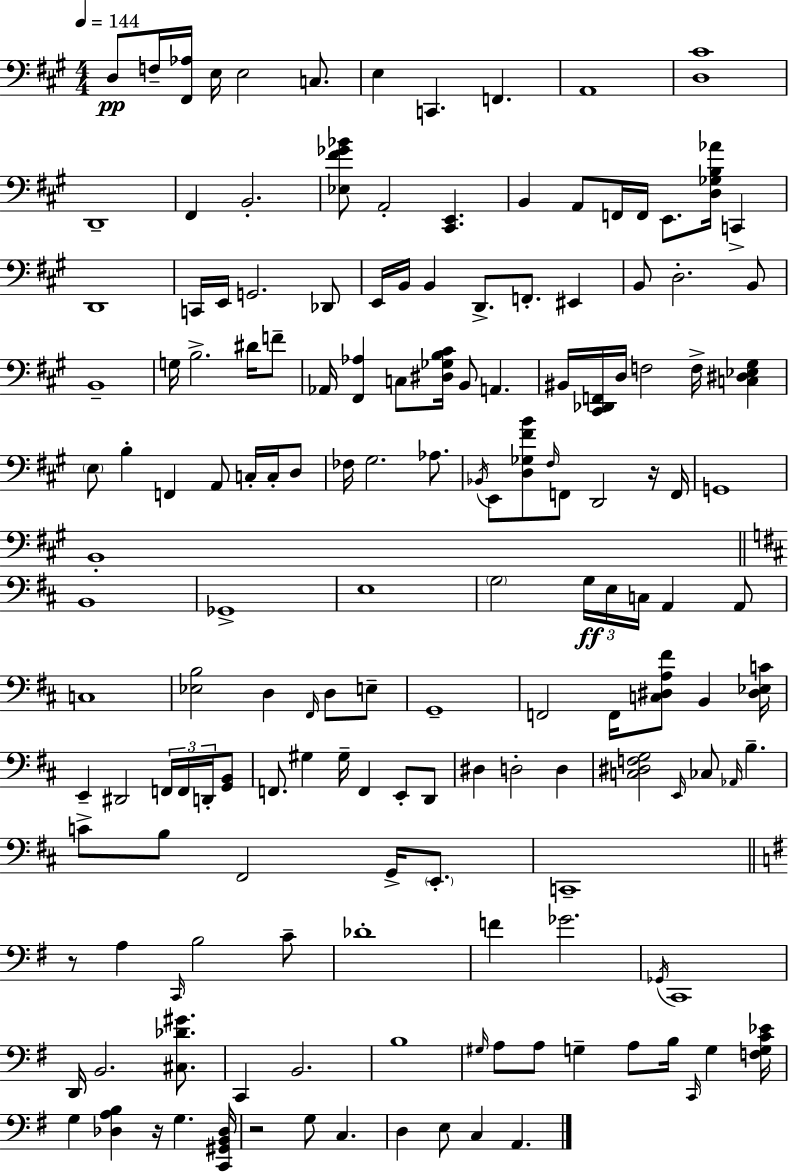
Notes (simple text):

D3/e F3/s [F#2,Ab3]/s E3/s E3/h C3/e. E3/q C2/q. F2/q. A2/w [D3,C#4]/w D2/w F#2/q B2/h. [Eb3,F#4,Gb4,Bb4]/e A2/h [C#2,E2]/q. B2/q A2/e F2/s F2/s E2/e. [D3,Gb3,B3,Ab4]/s C2/q D2/w C2/s E2/s G2/h. Db2/e E2/s B2/s B2/q D2/e. F2/e. E#2/q B2/e D3/h. B2/e B2/w G3/s B3/h. D#4/s F4/e Ab2/s [F#2,Ab3]/q C3/e [D#3,Gb3,B3,C#4]/s B2/e A2/q. B#2/s [C#2,Db2,F2]/s D3/s F3/h F3/s [C3,D#3,Eb3,G#3]/q E3/e B3/q F2/q A2/e C3/s C3/s D3/e Fb3/s G#3/h. Ab3/e. {Bb2/s} E2/e [D3,Gb3,F#4,B4]/e {F#3/s} F2/e D2/h R/s F2/s G2/w B2/w B2/w Gb2/w E3/w G3/h 3(G3/s E3/s C3/s) A2/q A2/e C3/w [Eb3,B3]/h D3/q {F#2/s} D3/e E3/e G2/w F2/h F2/s [C3,D#3,A3,F#4]/e B2/q [D#3,Eb3,C4]/s E2/q D#2/h 3(F2/s F2/s D2/s) [G2,B2]/e F2/e. G#3/q G#3/s F2/q E2/e D2/e D#3/q D3/h D3/q [C3,D#3,F3,G3]/h {E2/s} Cb3/e {Ab2/s} B3/q. C4/e B3/e F#2/h G2/s E2/e. C2/w R/e A3/q {C2/s} B3/h C4/e Db4/w F4/q Gb4/h. {Gb2/s} C2/w D2/s B2/h. [C#3,Db4,G#4]/e. C2/q B2/h. B3/w {G#3/s} A3/e A3/e G3/q A3/e B3/s {C2/s} G3/q [F3,G3,C4,Eb4]/s G3/q [Db3,A3,B3]/q R/s G3/q. [C2,G#2,B2,Db3]/s R/h G3/e C3/q. D3/q E3/e C3/q A2/q.